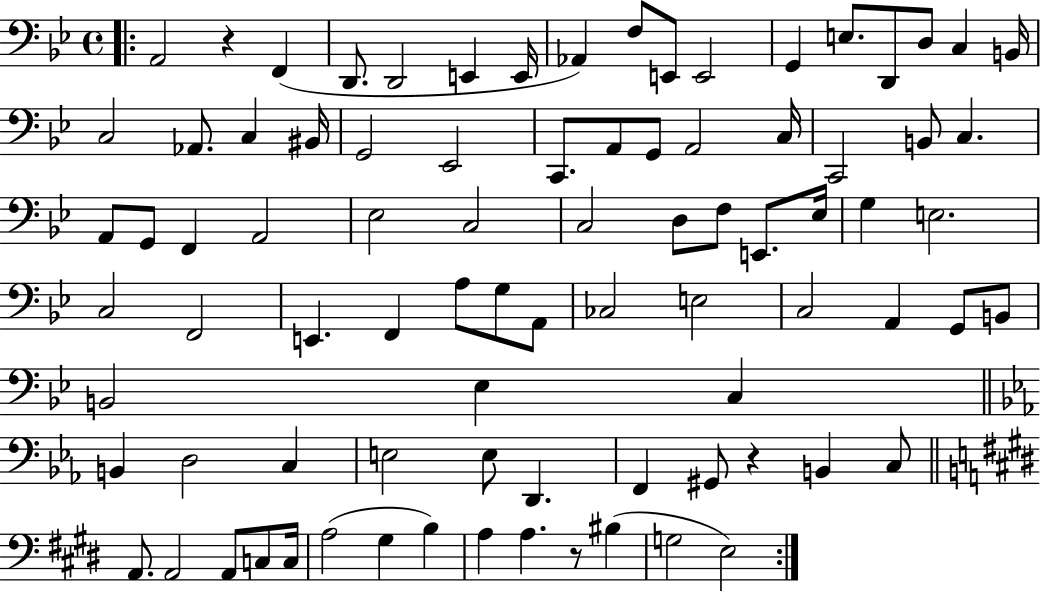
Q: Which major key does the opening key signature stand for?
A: Bb major